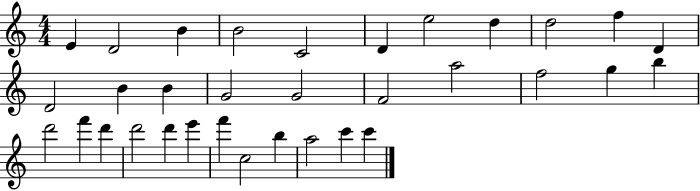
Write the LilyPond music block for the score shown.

{
  \clef treble
  \numericTimeSignature
  \time 4/4
  \key c \major
  e'4 d'2 b'4 | b'2 c'2 | d'4 e''2 d''4 | d''2 f''4 d'4 | \break d'2 b'4 b'4 | g'2 g'2 | f'2 a''2 | f''2 g''4 b''4 | \break d'''2 f'''4 d'''4 | d'''2 d'''4 e'''4 | f'''4 c''2 b''4 | a''2 c'''4 c'''4 | \break \bar "|."
}